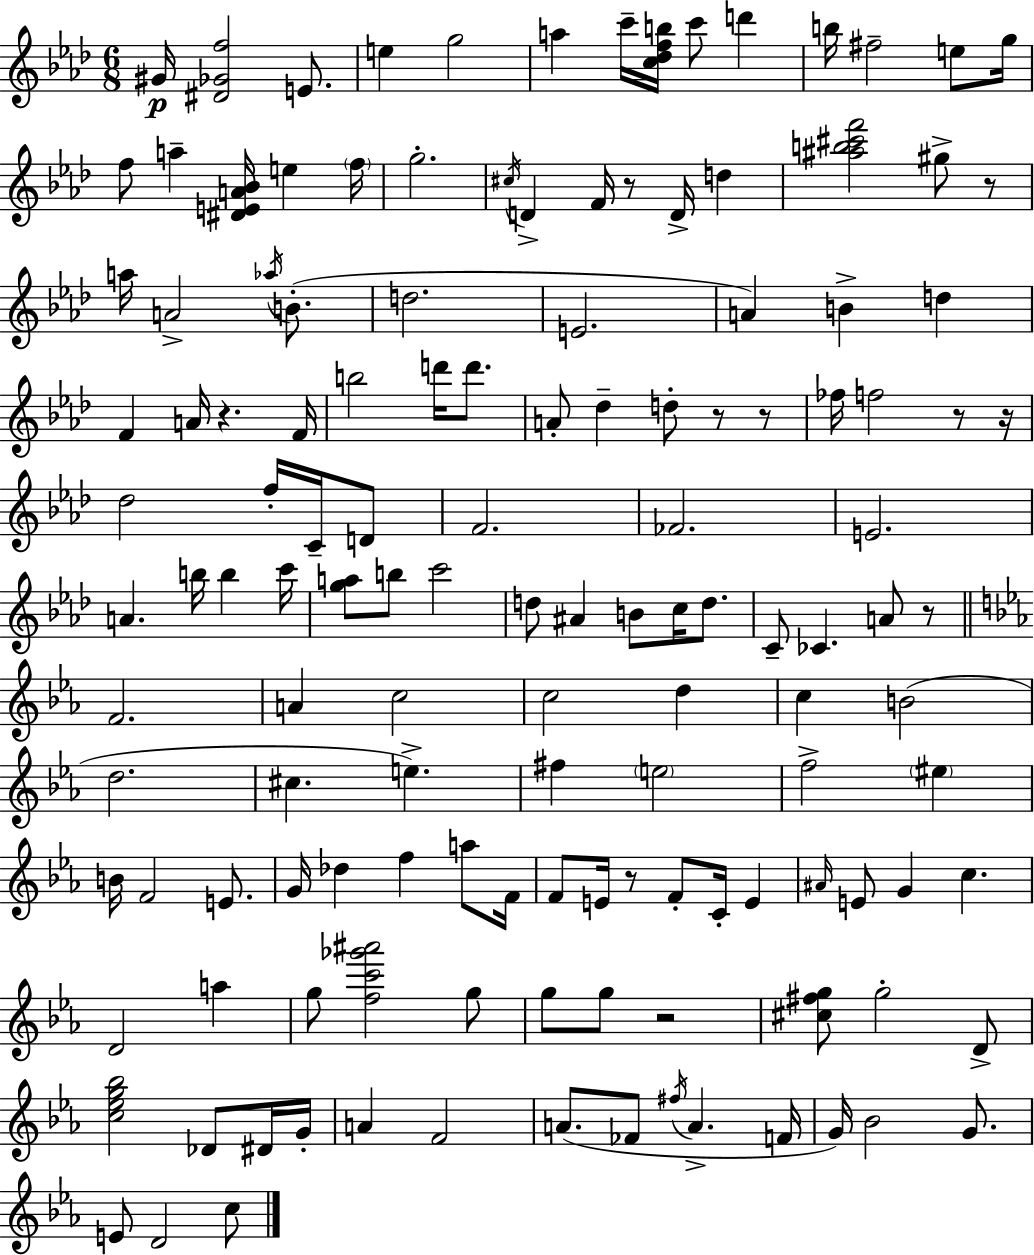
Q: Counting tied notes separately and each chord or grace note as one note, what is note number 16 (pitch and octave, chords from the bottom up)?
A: A5